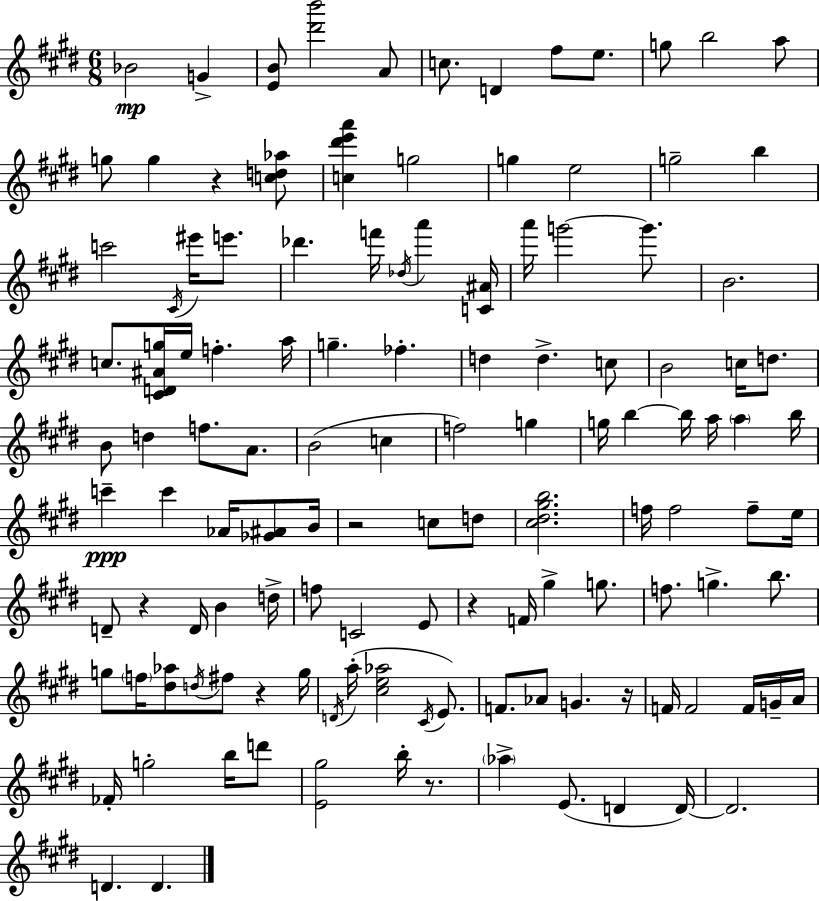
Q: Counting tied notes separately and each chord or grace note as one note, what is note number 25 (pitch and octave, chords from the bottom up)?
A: E6